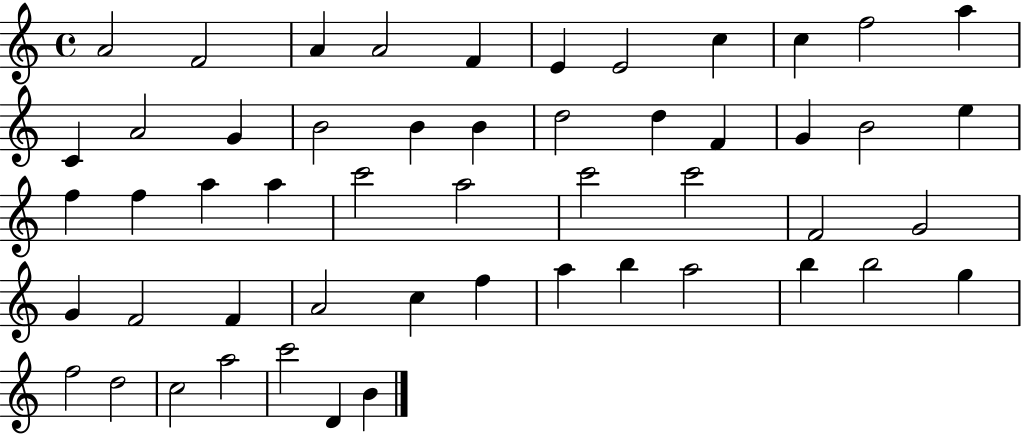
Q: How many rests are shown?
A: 0